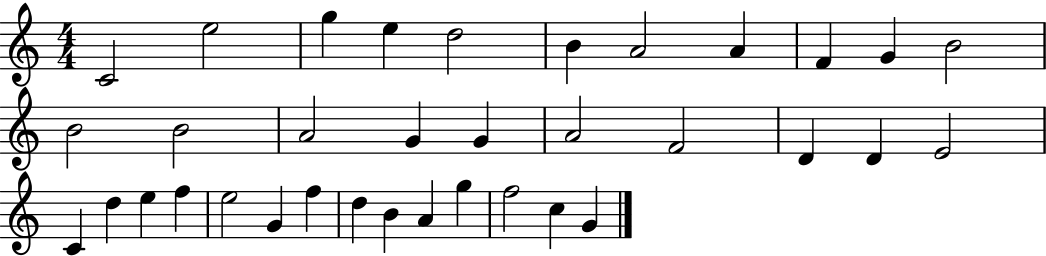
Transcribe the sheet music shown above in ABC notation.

X:1
T:
M:4/4
L:1/8
K:C
C4 e4 | g2 e2 d4 | B2 A4 A2 | F2 G2 B4 |
B4 B4 | A4 G2 G2 | A4 F4 | D2 D2 E4 |
C2 d2 e2 f2 | e4 G2 f2 | d2 B2 A2 g2 | f4 c2 G2 |]